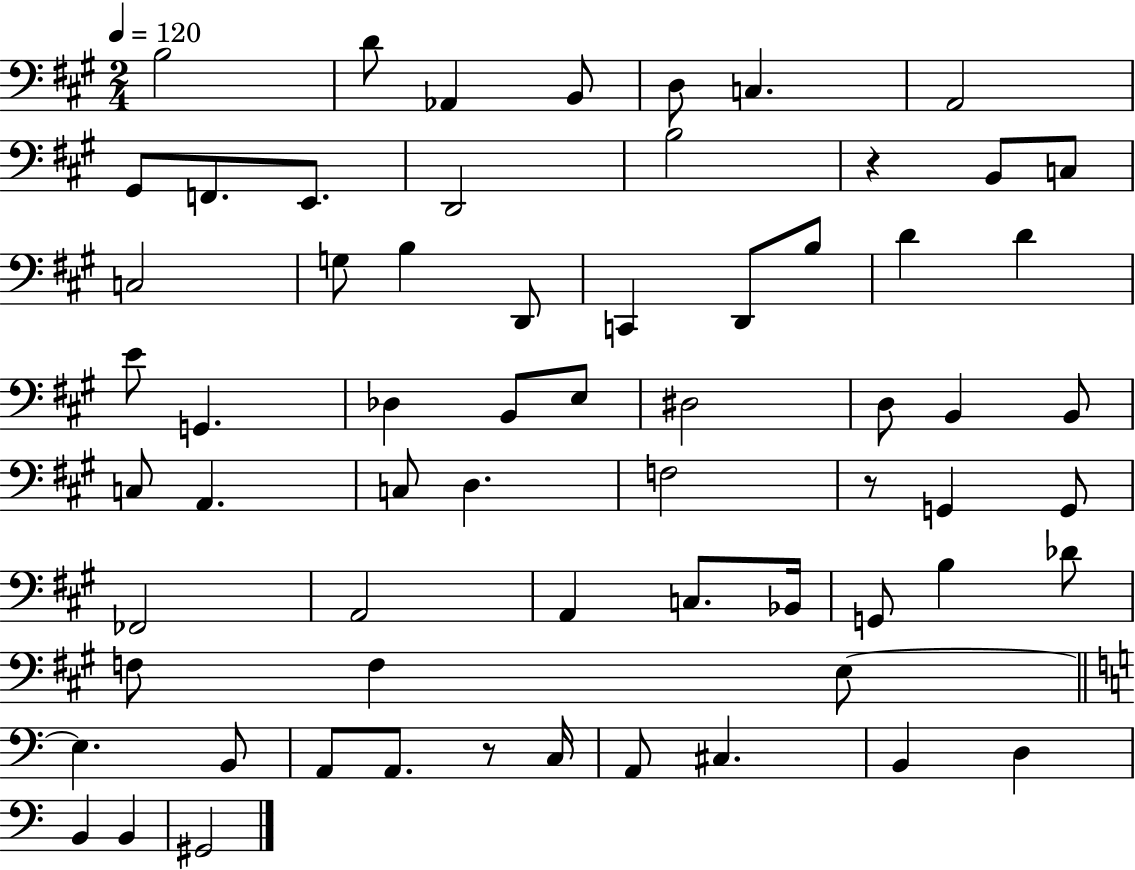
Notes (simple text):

B3/h D4/e Ab2/q B2/e D3/e C3/q. A2/h G#2/e F2/e. E2/e. D2/h B3/h R/q B2/e C3/e C3/h G3/e B3/q D2/e C2/q D2/e B3/e D4/q D4/q E4/e G2/q. Db3/q B2/e E3/e D#3/h D3/e B2/q B2/e C3/e A2/q. C3/e D3/q. F3/h R/e G2/q G2/e Fb2/h A2/h A2/q C3/e. Bb2/s G2/e B3/q Db4/e F3/e F3/q E3/e E3/q. B2/e A2/e A2/e. R/e C3/s A2/e C#3/q. B2/q D3/q B2/q B2/q G#2/h